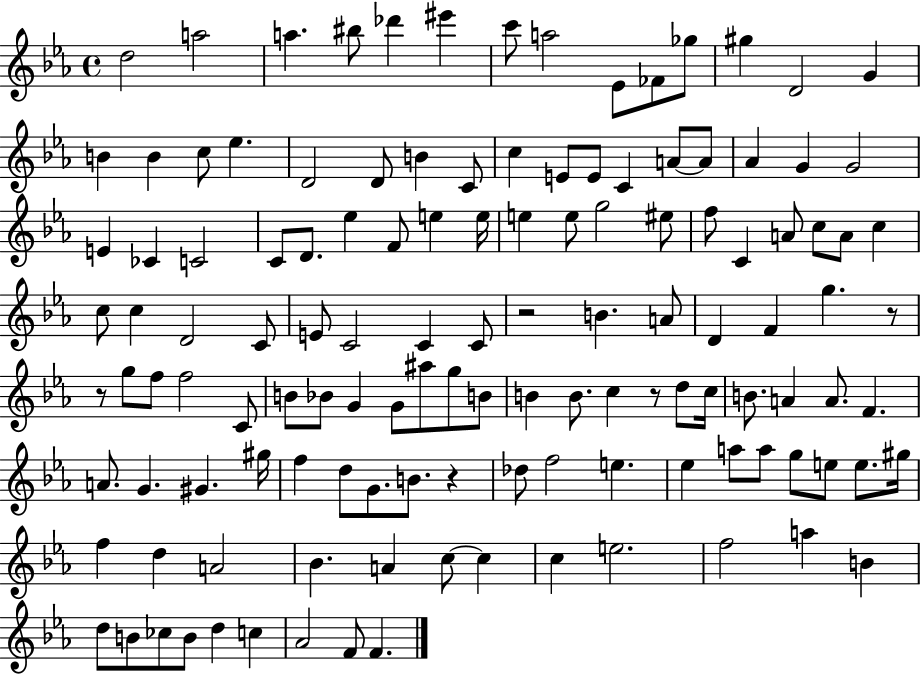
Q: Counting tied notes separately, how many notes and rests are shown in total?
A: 127